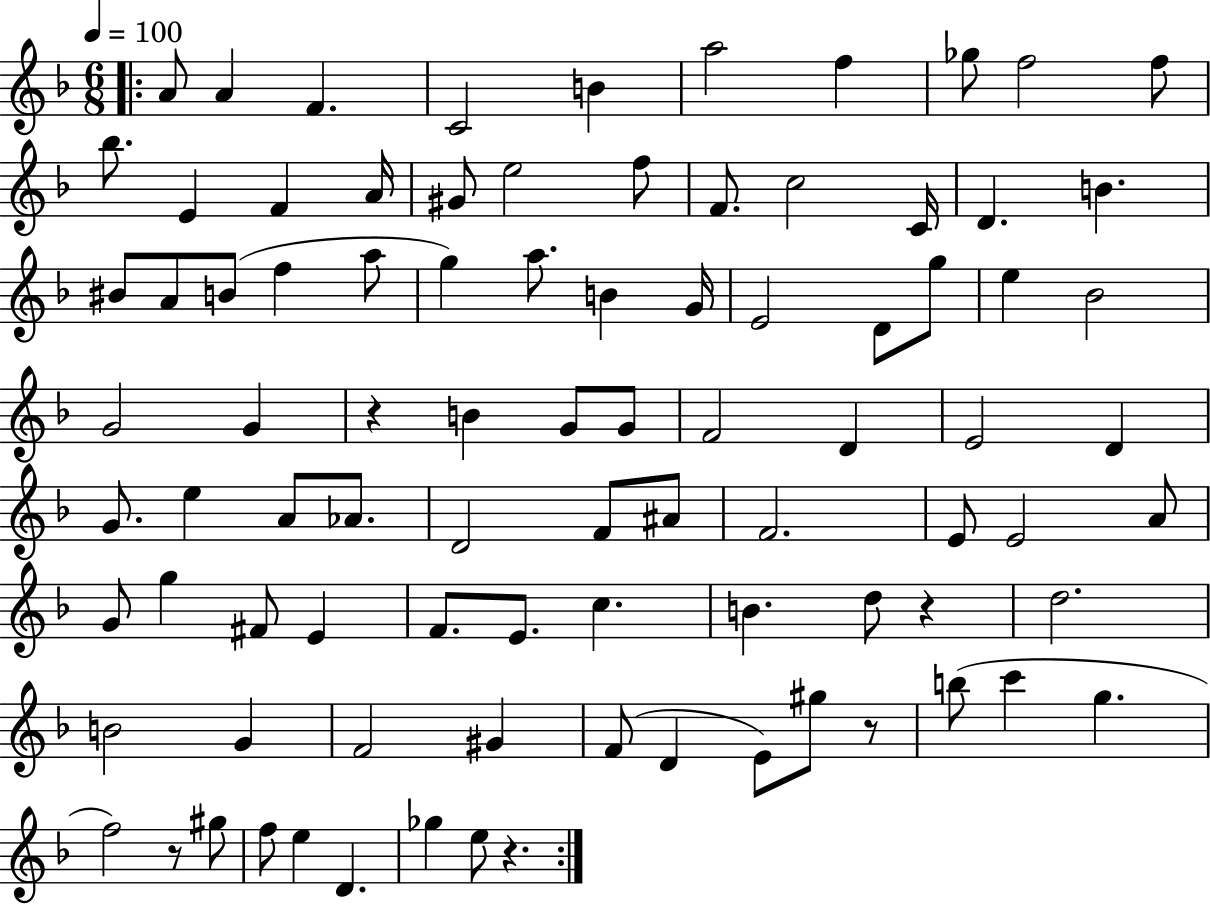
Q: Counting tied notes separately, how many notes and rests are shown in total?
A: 89